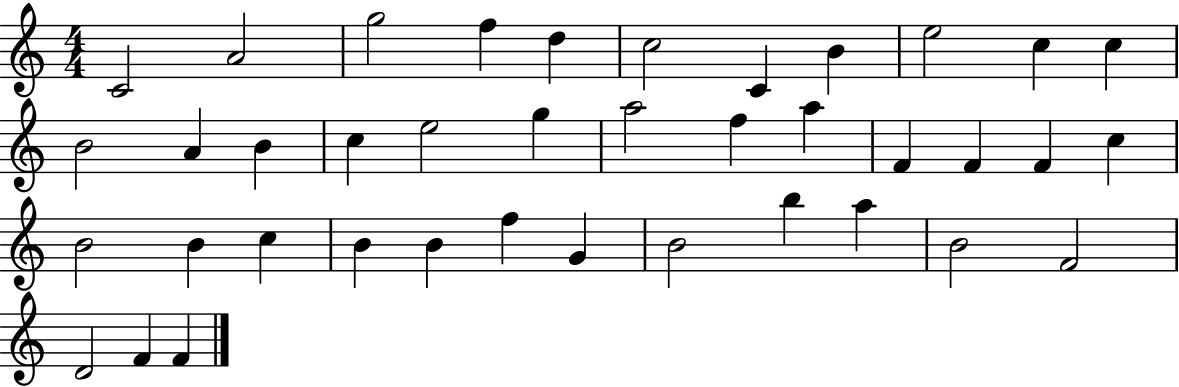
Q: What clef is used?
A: treble